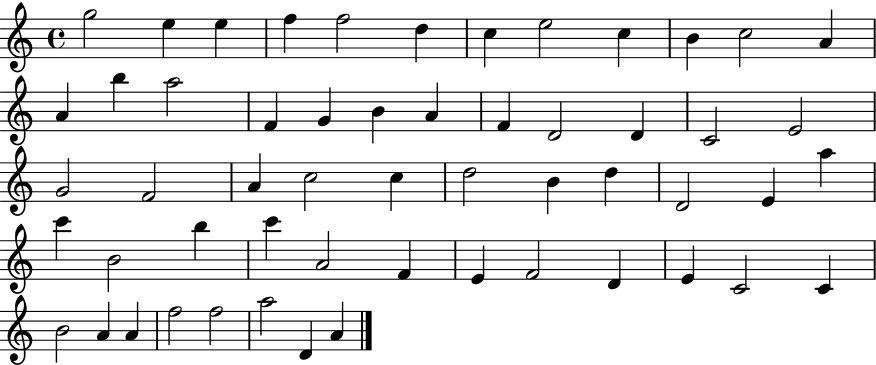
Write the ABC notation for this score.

X:1
T:
M:C
L:1/8
K:C
g4 e2 e2 | f2 f4 d2 | c2 e4 c2 | B2 c4 A2 |
A2 b2 a4 | F2 G2 B2 A2 | F2 D4 D2 | C4 E4 |
G4 F4 | A2 c4 c2 | d4 B2 d2 | D4 E2 a2 |
c'2 B4 b2 | c'2 A4 F2 | E2 F4 D2 | E2 C4 C2 |
B4 A2 A2 | f4 f4 | a4 D2 A2 |]